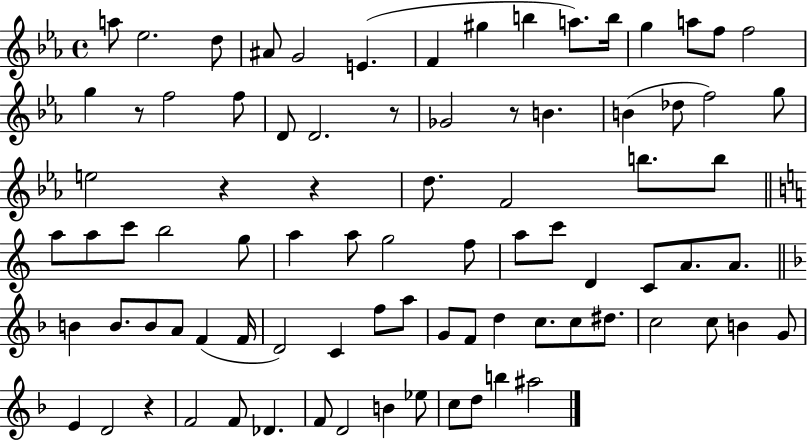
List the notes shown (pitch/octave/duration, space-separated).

A5/e Eb5/h. D5/e A#4/e G4/h E4/q. F4/q G#5/q B5/q A5/e. B5/s G5/q A5/e F5/e F5/h G5/q R/e F5/h F5/e D4/e D4/h. R/e Gb4/h R/e B4/q. B4/q Db5/e F5/h G5/e E5/h R/q R/q D5/e. F4/h B5/e. B5/e A5/e A5/e C6/e B5/h G5/e A5/q A5/e G5/h F5/e A5/e C6/e D4/q C4/e A4/e. A4/e. B4/q B4/e. B4/e A4/e F4/q F4/s D4/h C4/q F5/e A5/e G4/e F4/e D5/q C5/e. C5/e D#5/e. C5/h C5/e B4/q G4/e E4/q D4/h R/q F4/h F4/e Db4/q. F4/e D4/h B4/q Eb5/e C5/e D5/e B5/q A#5/h